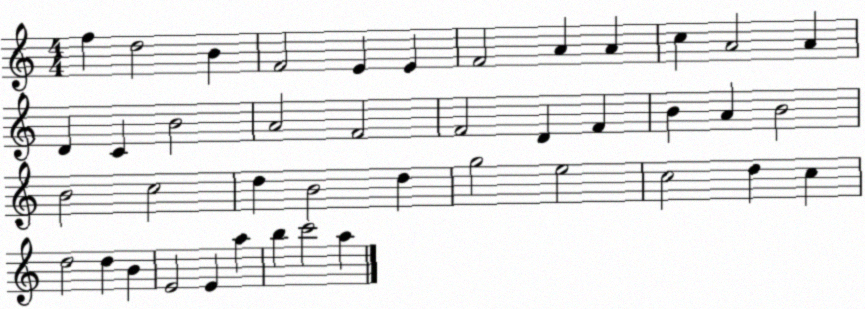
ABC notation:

X:1
T:
M:4/4
L:1/8
K:C
f2 d4 B2 | F4 E2 E2 | F4 A2 A2 | c2 A4 A2 |
D2 C2 B4 | A4 F4 | F4 D2 F2 | B2 A2 B4 |
B4 c4 | d2 B4 d2 | g4 e4 | c4 d2 c2 |
d4 d2 B2 | E4 E2 a2 | b2 c'4 a2 |]